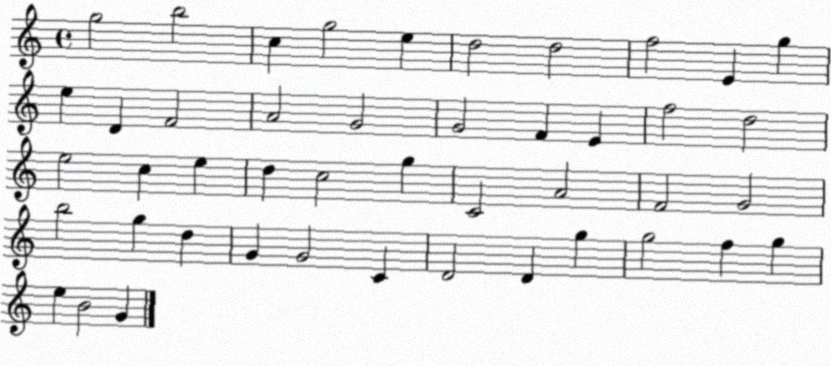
X:1
T:
M:C
L:1/8
K:C
g4 b4 | c2 g4 e2 | d4 d4 | f4 E2 g2 |
e2 D2 F4 | A4 G4 | G4 F2 E2 | f4 d4 |
e4 c2 e2 | d2 c4 g2 | C4 A4 | F4 G4 |
b4 g2 d2 | G2 G4 C2 | D4 D2 g2 | g4 f2 g2 |
e2 B4 G2 |]